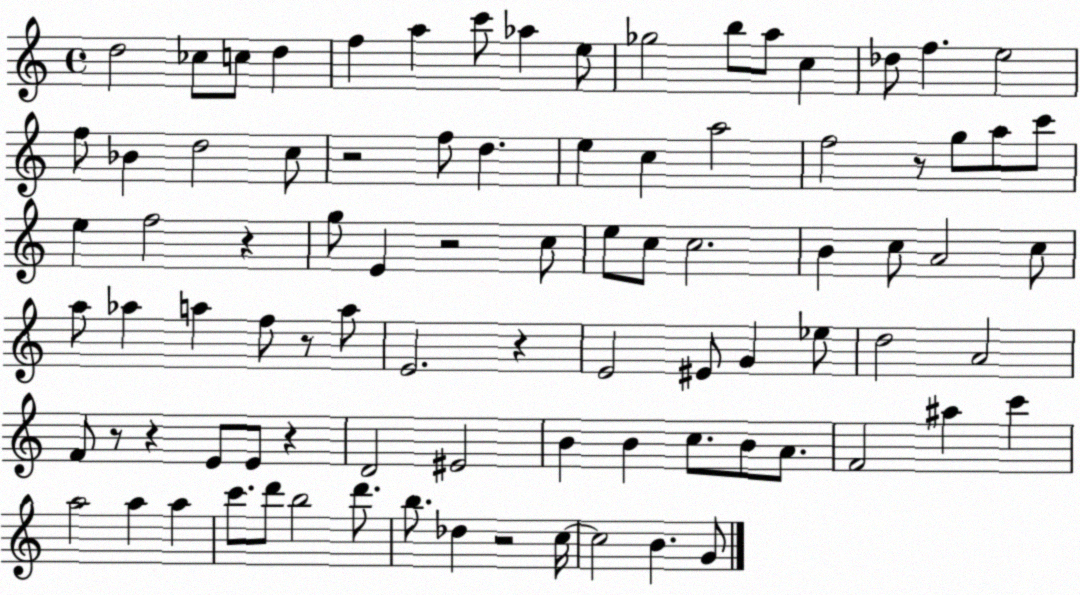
X:1
T:
M:C
L:1/8
K:C
d4 _c =c d2 | f2 a2 c' _a2 e | _g4 b a c2 | _d f3 e4 |
f _B2 d4 c | z4 f d3 | e2 c2 a4 | f4 z g a c' |
e2 f4 z2 | g E2 z4 c | e c c6 | B2 c A4 c |
a _a2 =a2 f z =a | E6 z2 | E4 ^E G2 _e | d4 A4 |
F z z2 E E z2 | D4 ^E4 | B2 B2 c3/2 B A3/2 | F4 ^a2 c'2 |
a4 a2 a2 | c'3/2 d' b4 d'3/2 | b3/2 _d2 z4 c/2- | c4 B3 G |]